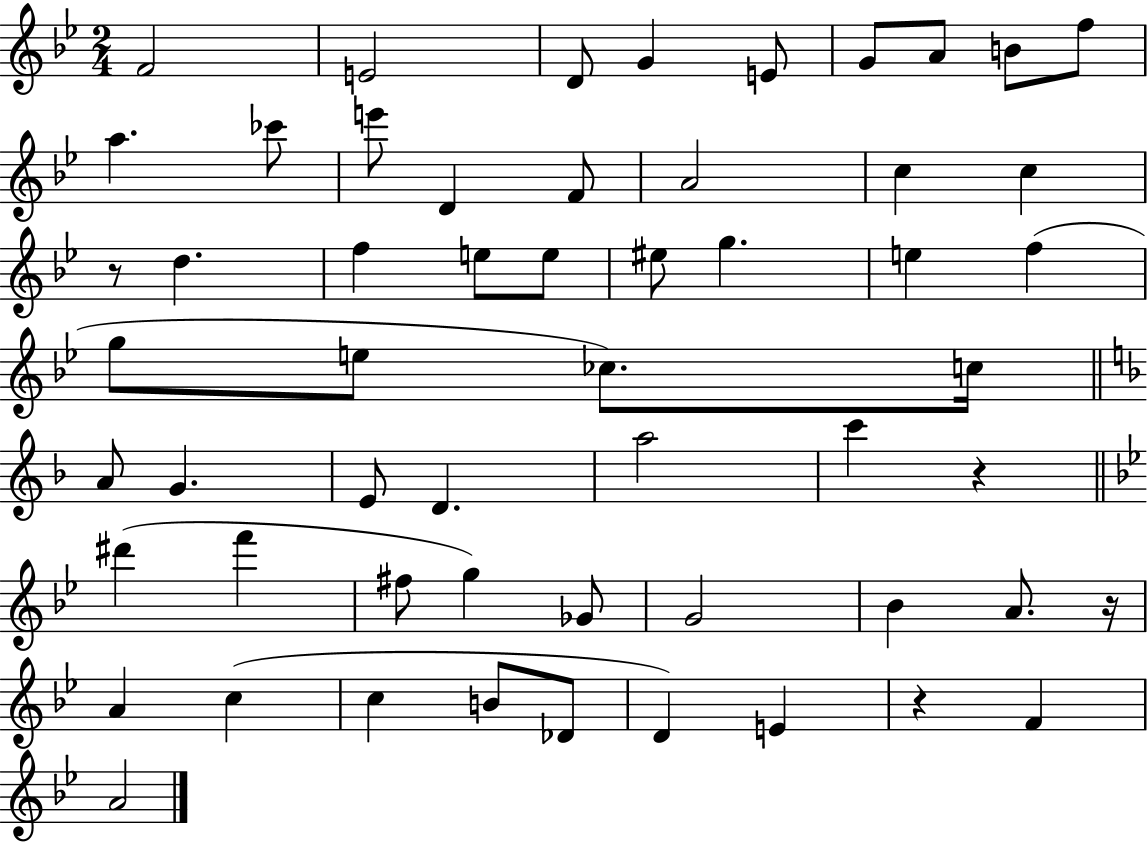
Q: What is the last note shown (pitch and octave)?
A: A4